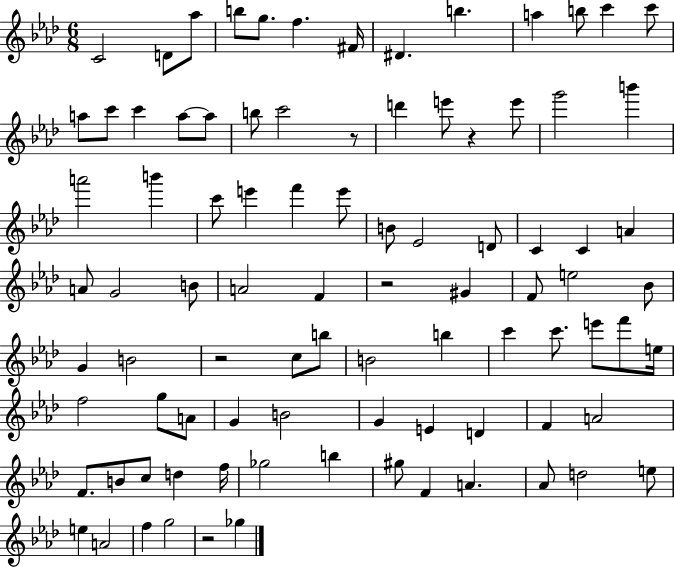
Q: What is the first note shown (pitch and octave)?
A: C4